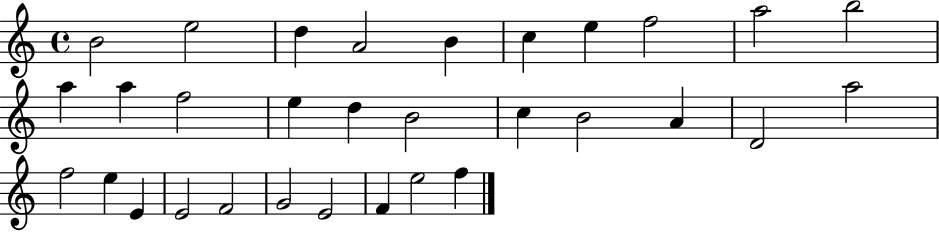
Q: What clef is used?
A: treble